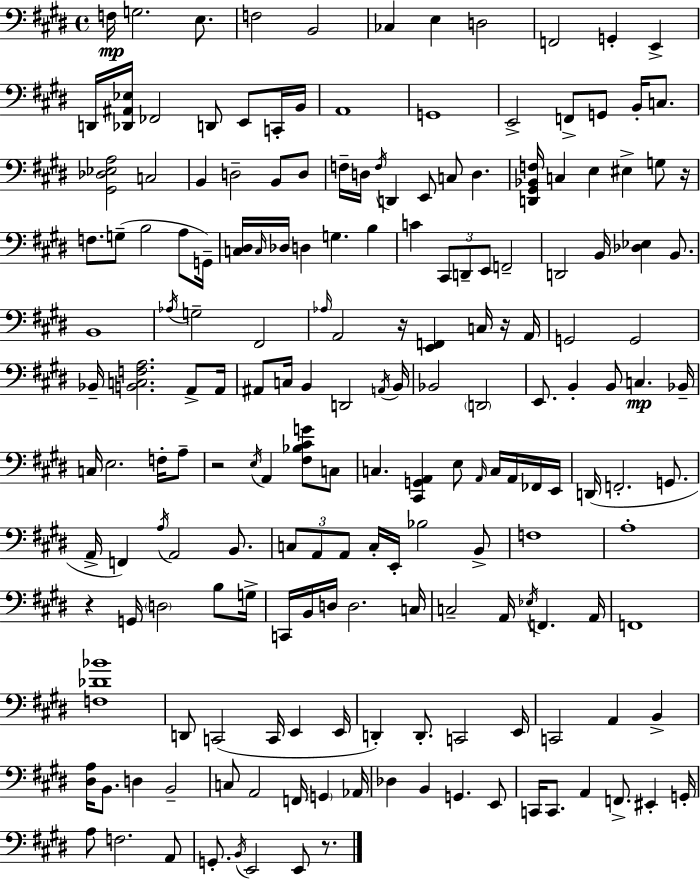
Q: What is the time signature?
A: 4/4